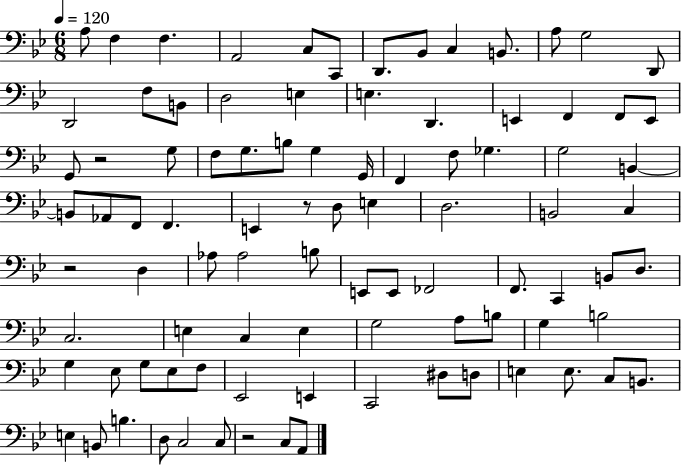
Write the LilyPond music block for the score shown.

{
  \clef bass
  \numericTimeSignature
  \time 6/8
  \key bes \major
  \tempo 4 = 120
  a8 f4 f4. | a,2 c8 c,8 | d,8. bes,8 c4 b,8. | a8 g2 d,8 | \break d,2 f8 b,8 | d2 e4 | e4. d,4. | e,4 f,4 f,8 e,8 | \break g,8 r2 g8 | f8 g8. b8 g4 g,16 | f,4 f8 ges4. | g2 b,4~ | \break b,8 aes,8 f,8 f,4. | e,4 r8 d8 e4 | d2. | b,2 c4 | \break r2 d4 | aes8 aes2 b8 | e,8 e,8 fes,2 | f,8. c,4 b,8 d8. | \break c2. | e4 c4 e4 | g2 a8 b8 | g4 b2 | \break g4 ees8 g8 ees8 f8 | ees,2 e,4 | c,2 dis8 d8 | e4 e8. c8 b,8. | \break e4 b,8 b4. | d8 c2 c8 | r2 c8 a,8 | \bar "|."
}